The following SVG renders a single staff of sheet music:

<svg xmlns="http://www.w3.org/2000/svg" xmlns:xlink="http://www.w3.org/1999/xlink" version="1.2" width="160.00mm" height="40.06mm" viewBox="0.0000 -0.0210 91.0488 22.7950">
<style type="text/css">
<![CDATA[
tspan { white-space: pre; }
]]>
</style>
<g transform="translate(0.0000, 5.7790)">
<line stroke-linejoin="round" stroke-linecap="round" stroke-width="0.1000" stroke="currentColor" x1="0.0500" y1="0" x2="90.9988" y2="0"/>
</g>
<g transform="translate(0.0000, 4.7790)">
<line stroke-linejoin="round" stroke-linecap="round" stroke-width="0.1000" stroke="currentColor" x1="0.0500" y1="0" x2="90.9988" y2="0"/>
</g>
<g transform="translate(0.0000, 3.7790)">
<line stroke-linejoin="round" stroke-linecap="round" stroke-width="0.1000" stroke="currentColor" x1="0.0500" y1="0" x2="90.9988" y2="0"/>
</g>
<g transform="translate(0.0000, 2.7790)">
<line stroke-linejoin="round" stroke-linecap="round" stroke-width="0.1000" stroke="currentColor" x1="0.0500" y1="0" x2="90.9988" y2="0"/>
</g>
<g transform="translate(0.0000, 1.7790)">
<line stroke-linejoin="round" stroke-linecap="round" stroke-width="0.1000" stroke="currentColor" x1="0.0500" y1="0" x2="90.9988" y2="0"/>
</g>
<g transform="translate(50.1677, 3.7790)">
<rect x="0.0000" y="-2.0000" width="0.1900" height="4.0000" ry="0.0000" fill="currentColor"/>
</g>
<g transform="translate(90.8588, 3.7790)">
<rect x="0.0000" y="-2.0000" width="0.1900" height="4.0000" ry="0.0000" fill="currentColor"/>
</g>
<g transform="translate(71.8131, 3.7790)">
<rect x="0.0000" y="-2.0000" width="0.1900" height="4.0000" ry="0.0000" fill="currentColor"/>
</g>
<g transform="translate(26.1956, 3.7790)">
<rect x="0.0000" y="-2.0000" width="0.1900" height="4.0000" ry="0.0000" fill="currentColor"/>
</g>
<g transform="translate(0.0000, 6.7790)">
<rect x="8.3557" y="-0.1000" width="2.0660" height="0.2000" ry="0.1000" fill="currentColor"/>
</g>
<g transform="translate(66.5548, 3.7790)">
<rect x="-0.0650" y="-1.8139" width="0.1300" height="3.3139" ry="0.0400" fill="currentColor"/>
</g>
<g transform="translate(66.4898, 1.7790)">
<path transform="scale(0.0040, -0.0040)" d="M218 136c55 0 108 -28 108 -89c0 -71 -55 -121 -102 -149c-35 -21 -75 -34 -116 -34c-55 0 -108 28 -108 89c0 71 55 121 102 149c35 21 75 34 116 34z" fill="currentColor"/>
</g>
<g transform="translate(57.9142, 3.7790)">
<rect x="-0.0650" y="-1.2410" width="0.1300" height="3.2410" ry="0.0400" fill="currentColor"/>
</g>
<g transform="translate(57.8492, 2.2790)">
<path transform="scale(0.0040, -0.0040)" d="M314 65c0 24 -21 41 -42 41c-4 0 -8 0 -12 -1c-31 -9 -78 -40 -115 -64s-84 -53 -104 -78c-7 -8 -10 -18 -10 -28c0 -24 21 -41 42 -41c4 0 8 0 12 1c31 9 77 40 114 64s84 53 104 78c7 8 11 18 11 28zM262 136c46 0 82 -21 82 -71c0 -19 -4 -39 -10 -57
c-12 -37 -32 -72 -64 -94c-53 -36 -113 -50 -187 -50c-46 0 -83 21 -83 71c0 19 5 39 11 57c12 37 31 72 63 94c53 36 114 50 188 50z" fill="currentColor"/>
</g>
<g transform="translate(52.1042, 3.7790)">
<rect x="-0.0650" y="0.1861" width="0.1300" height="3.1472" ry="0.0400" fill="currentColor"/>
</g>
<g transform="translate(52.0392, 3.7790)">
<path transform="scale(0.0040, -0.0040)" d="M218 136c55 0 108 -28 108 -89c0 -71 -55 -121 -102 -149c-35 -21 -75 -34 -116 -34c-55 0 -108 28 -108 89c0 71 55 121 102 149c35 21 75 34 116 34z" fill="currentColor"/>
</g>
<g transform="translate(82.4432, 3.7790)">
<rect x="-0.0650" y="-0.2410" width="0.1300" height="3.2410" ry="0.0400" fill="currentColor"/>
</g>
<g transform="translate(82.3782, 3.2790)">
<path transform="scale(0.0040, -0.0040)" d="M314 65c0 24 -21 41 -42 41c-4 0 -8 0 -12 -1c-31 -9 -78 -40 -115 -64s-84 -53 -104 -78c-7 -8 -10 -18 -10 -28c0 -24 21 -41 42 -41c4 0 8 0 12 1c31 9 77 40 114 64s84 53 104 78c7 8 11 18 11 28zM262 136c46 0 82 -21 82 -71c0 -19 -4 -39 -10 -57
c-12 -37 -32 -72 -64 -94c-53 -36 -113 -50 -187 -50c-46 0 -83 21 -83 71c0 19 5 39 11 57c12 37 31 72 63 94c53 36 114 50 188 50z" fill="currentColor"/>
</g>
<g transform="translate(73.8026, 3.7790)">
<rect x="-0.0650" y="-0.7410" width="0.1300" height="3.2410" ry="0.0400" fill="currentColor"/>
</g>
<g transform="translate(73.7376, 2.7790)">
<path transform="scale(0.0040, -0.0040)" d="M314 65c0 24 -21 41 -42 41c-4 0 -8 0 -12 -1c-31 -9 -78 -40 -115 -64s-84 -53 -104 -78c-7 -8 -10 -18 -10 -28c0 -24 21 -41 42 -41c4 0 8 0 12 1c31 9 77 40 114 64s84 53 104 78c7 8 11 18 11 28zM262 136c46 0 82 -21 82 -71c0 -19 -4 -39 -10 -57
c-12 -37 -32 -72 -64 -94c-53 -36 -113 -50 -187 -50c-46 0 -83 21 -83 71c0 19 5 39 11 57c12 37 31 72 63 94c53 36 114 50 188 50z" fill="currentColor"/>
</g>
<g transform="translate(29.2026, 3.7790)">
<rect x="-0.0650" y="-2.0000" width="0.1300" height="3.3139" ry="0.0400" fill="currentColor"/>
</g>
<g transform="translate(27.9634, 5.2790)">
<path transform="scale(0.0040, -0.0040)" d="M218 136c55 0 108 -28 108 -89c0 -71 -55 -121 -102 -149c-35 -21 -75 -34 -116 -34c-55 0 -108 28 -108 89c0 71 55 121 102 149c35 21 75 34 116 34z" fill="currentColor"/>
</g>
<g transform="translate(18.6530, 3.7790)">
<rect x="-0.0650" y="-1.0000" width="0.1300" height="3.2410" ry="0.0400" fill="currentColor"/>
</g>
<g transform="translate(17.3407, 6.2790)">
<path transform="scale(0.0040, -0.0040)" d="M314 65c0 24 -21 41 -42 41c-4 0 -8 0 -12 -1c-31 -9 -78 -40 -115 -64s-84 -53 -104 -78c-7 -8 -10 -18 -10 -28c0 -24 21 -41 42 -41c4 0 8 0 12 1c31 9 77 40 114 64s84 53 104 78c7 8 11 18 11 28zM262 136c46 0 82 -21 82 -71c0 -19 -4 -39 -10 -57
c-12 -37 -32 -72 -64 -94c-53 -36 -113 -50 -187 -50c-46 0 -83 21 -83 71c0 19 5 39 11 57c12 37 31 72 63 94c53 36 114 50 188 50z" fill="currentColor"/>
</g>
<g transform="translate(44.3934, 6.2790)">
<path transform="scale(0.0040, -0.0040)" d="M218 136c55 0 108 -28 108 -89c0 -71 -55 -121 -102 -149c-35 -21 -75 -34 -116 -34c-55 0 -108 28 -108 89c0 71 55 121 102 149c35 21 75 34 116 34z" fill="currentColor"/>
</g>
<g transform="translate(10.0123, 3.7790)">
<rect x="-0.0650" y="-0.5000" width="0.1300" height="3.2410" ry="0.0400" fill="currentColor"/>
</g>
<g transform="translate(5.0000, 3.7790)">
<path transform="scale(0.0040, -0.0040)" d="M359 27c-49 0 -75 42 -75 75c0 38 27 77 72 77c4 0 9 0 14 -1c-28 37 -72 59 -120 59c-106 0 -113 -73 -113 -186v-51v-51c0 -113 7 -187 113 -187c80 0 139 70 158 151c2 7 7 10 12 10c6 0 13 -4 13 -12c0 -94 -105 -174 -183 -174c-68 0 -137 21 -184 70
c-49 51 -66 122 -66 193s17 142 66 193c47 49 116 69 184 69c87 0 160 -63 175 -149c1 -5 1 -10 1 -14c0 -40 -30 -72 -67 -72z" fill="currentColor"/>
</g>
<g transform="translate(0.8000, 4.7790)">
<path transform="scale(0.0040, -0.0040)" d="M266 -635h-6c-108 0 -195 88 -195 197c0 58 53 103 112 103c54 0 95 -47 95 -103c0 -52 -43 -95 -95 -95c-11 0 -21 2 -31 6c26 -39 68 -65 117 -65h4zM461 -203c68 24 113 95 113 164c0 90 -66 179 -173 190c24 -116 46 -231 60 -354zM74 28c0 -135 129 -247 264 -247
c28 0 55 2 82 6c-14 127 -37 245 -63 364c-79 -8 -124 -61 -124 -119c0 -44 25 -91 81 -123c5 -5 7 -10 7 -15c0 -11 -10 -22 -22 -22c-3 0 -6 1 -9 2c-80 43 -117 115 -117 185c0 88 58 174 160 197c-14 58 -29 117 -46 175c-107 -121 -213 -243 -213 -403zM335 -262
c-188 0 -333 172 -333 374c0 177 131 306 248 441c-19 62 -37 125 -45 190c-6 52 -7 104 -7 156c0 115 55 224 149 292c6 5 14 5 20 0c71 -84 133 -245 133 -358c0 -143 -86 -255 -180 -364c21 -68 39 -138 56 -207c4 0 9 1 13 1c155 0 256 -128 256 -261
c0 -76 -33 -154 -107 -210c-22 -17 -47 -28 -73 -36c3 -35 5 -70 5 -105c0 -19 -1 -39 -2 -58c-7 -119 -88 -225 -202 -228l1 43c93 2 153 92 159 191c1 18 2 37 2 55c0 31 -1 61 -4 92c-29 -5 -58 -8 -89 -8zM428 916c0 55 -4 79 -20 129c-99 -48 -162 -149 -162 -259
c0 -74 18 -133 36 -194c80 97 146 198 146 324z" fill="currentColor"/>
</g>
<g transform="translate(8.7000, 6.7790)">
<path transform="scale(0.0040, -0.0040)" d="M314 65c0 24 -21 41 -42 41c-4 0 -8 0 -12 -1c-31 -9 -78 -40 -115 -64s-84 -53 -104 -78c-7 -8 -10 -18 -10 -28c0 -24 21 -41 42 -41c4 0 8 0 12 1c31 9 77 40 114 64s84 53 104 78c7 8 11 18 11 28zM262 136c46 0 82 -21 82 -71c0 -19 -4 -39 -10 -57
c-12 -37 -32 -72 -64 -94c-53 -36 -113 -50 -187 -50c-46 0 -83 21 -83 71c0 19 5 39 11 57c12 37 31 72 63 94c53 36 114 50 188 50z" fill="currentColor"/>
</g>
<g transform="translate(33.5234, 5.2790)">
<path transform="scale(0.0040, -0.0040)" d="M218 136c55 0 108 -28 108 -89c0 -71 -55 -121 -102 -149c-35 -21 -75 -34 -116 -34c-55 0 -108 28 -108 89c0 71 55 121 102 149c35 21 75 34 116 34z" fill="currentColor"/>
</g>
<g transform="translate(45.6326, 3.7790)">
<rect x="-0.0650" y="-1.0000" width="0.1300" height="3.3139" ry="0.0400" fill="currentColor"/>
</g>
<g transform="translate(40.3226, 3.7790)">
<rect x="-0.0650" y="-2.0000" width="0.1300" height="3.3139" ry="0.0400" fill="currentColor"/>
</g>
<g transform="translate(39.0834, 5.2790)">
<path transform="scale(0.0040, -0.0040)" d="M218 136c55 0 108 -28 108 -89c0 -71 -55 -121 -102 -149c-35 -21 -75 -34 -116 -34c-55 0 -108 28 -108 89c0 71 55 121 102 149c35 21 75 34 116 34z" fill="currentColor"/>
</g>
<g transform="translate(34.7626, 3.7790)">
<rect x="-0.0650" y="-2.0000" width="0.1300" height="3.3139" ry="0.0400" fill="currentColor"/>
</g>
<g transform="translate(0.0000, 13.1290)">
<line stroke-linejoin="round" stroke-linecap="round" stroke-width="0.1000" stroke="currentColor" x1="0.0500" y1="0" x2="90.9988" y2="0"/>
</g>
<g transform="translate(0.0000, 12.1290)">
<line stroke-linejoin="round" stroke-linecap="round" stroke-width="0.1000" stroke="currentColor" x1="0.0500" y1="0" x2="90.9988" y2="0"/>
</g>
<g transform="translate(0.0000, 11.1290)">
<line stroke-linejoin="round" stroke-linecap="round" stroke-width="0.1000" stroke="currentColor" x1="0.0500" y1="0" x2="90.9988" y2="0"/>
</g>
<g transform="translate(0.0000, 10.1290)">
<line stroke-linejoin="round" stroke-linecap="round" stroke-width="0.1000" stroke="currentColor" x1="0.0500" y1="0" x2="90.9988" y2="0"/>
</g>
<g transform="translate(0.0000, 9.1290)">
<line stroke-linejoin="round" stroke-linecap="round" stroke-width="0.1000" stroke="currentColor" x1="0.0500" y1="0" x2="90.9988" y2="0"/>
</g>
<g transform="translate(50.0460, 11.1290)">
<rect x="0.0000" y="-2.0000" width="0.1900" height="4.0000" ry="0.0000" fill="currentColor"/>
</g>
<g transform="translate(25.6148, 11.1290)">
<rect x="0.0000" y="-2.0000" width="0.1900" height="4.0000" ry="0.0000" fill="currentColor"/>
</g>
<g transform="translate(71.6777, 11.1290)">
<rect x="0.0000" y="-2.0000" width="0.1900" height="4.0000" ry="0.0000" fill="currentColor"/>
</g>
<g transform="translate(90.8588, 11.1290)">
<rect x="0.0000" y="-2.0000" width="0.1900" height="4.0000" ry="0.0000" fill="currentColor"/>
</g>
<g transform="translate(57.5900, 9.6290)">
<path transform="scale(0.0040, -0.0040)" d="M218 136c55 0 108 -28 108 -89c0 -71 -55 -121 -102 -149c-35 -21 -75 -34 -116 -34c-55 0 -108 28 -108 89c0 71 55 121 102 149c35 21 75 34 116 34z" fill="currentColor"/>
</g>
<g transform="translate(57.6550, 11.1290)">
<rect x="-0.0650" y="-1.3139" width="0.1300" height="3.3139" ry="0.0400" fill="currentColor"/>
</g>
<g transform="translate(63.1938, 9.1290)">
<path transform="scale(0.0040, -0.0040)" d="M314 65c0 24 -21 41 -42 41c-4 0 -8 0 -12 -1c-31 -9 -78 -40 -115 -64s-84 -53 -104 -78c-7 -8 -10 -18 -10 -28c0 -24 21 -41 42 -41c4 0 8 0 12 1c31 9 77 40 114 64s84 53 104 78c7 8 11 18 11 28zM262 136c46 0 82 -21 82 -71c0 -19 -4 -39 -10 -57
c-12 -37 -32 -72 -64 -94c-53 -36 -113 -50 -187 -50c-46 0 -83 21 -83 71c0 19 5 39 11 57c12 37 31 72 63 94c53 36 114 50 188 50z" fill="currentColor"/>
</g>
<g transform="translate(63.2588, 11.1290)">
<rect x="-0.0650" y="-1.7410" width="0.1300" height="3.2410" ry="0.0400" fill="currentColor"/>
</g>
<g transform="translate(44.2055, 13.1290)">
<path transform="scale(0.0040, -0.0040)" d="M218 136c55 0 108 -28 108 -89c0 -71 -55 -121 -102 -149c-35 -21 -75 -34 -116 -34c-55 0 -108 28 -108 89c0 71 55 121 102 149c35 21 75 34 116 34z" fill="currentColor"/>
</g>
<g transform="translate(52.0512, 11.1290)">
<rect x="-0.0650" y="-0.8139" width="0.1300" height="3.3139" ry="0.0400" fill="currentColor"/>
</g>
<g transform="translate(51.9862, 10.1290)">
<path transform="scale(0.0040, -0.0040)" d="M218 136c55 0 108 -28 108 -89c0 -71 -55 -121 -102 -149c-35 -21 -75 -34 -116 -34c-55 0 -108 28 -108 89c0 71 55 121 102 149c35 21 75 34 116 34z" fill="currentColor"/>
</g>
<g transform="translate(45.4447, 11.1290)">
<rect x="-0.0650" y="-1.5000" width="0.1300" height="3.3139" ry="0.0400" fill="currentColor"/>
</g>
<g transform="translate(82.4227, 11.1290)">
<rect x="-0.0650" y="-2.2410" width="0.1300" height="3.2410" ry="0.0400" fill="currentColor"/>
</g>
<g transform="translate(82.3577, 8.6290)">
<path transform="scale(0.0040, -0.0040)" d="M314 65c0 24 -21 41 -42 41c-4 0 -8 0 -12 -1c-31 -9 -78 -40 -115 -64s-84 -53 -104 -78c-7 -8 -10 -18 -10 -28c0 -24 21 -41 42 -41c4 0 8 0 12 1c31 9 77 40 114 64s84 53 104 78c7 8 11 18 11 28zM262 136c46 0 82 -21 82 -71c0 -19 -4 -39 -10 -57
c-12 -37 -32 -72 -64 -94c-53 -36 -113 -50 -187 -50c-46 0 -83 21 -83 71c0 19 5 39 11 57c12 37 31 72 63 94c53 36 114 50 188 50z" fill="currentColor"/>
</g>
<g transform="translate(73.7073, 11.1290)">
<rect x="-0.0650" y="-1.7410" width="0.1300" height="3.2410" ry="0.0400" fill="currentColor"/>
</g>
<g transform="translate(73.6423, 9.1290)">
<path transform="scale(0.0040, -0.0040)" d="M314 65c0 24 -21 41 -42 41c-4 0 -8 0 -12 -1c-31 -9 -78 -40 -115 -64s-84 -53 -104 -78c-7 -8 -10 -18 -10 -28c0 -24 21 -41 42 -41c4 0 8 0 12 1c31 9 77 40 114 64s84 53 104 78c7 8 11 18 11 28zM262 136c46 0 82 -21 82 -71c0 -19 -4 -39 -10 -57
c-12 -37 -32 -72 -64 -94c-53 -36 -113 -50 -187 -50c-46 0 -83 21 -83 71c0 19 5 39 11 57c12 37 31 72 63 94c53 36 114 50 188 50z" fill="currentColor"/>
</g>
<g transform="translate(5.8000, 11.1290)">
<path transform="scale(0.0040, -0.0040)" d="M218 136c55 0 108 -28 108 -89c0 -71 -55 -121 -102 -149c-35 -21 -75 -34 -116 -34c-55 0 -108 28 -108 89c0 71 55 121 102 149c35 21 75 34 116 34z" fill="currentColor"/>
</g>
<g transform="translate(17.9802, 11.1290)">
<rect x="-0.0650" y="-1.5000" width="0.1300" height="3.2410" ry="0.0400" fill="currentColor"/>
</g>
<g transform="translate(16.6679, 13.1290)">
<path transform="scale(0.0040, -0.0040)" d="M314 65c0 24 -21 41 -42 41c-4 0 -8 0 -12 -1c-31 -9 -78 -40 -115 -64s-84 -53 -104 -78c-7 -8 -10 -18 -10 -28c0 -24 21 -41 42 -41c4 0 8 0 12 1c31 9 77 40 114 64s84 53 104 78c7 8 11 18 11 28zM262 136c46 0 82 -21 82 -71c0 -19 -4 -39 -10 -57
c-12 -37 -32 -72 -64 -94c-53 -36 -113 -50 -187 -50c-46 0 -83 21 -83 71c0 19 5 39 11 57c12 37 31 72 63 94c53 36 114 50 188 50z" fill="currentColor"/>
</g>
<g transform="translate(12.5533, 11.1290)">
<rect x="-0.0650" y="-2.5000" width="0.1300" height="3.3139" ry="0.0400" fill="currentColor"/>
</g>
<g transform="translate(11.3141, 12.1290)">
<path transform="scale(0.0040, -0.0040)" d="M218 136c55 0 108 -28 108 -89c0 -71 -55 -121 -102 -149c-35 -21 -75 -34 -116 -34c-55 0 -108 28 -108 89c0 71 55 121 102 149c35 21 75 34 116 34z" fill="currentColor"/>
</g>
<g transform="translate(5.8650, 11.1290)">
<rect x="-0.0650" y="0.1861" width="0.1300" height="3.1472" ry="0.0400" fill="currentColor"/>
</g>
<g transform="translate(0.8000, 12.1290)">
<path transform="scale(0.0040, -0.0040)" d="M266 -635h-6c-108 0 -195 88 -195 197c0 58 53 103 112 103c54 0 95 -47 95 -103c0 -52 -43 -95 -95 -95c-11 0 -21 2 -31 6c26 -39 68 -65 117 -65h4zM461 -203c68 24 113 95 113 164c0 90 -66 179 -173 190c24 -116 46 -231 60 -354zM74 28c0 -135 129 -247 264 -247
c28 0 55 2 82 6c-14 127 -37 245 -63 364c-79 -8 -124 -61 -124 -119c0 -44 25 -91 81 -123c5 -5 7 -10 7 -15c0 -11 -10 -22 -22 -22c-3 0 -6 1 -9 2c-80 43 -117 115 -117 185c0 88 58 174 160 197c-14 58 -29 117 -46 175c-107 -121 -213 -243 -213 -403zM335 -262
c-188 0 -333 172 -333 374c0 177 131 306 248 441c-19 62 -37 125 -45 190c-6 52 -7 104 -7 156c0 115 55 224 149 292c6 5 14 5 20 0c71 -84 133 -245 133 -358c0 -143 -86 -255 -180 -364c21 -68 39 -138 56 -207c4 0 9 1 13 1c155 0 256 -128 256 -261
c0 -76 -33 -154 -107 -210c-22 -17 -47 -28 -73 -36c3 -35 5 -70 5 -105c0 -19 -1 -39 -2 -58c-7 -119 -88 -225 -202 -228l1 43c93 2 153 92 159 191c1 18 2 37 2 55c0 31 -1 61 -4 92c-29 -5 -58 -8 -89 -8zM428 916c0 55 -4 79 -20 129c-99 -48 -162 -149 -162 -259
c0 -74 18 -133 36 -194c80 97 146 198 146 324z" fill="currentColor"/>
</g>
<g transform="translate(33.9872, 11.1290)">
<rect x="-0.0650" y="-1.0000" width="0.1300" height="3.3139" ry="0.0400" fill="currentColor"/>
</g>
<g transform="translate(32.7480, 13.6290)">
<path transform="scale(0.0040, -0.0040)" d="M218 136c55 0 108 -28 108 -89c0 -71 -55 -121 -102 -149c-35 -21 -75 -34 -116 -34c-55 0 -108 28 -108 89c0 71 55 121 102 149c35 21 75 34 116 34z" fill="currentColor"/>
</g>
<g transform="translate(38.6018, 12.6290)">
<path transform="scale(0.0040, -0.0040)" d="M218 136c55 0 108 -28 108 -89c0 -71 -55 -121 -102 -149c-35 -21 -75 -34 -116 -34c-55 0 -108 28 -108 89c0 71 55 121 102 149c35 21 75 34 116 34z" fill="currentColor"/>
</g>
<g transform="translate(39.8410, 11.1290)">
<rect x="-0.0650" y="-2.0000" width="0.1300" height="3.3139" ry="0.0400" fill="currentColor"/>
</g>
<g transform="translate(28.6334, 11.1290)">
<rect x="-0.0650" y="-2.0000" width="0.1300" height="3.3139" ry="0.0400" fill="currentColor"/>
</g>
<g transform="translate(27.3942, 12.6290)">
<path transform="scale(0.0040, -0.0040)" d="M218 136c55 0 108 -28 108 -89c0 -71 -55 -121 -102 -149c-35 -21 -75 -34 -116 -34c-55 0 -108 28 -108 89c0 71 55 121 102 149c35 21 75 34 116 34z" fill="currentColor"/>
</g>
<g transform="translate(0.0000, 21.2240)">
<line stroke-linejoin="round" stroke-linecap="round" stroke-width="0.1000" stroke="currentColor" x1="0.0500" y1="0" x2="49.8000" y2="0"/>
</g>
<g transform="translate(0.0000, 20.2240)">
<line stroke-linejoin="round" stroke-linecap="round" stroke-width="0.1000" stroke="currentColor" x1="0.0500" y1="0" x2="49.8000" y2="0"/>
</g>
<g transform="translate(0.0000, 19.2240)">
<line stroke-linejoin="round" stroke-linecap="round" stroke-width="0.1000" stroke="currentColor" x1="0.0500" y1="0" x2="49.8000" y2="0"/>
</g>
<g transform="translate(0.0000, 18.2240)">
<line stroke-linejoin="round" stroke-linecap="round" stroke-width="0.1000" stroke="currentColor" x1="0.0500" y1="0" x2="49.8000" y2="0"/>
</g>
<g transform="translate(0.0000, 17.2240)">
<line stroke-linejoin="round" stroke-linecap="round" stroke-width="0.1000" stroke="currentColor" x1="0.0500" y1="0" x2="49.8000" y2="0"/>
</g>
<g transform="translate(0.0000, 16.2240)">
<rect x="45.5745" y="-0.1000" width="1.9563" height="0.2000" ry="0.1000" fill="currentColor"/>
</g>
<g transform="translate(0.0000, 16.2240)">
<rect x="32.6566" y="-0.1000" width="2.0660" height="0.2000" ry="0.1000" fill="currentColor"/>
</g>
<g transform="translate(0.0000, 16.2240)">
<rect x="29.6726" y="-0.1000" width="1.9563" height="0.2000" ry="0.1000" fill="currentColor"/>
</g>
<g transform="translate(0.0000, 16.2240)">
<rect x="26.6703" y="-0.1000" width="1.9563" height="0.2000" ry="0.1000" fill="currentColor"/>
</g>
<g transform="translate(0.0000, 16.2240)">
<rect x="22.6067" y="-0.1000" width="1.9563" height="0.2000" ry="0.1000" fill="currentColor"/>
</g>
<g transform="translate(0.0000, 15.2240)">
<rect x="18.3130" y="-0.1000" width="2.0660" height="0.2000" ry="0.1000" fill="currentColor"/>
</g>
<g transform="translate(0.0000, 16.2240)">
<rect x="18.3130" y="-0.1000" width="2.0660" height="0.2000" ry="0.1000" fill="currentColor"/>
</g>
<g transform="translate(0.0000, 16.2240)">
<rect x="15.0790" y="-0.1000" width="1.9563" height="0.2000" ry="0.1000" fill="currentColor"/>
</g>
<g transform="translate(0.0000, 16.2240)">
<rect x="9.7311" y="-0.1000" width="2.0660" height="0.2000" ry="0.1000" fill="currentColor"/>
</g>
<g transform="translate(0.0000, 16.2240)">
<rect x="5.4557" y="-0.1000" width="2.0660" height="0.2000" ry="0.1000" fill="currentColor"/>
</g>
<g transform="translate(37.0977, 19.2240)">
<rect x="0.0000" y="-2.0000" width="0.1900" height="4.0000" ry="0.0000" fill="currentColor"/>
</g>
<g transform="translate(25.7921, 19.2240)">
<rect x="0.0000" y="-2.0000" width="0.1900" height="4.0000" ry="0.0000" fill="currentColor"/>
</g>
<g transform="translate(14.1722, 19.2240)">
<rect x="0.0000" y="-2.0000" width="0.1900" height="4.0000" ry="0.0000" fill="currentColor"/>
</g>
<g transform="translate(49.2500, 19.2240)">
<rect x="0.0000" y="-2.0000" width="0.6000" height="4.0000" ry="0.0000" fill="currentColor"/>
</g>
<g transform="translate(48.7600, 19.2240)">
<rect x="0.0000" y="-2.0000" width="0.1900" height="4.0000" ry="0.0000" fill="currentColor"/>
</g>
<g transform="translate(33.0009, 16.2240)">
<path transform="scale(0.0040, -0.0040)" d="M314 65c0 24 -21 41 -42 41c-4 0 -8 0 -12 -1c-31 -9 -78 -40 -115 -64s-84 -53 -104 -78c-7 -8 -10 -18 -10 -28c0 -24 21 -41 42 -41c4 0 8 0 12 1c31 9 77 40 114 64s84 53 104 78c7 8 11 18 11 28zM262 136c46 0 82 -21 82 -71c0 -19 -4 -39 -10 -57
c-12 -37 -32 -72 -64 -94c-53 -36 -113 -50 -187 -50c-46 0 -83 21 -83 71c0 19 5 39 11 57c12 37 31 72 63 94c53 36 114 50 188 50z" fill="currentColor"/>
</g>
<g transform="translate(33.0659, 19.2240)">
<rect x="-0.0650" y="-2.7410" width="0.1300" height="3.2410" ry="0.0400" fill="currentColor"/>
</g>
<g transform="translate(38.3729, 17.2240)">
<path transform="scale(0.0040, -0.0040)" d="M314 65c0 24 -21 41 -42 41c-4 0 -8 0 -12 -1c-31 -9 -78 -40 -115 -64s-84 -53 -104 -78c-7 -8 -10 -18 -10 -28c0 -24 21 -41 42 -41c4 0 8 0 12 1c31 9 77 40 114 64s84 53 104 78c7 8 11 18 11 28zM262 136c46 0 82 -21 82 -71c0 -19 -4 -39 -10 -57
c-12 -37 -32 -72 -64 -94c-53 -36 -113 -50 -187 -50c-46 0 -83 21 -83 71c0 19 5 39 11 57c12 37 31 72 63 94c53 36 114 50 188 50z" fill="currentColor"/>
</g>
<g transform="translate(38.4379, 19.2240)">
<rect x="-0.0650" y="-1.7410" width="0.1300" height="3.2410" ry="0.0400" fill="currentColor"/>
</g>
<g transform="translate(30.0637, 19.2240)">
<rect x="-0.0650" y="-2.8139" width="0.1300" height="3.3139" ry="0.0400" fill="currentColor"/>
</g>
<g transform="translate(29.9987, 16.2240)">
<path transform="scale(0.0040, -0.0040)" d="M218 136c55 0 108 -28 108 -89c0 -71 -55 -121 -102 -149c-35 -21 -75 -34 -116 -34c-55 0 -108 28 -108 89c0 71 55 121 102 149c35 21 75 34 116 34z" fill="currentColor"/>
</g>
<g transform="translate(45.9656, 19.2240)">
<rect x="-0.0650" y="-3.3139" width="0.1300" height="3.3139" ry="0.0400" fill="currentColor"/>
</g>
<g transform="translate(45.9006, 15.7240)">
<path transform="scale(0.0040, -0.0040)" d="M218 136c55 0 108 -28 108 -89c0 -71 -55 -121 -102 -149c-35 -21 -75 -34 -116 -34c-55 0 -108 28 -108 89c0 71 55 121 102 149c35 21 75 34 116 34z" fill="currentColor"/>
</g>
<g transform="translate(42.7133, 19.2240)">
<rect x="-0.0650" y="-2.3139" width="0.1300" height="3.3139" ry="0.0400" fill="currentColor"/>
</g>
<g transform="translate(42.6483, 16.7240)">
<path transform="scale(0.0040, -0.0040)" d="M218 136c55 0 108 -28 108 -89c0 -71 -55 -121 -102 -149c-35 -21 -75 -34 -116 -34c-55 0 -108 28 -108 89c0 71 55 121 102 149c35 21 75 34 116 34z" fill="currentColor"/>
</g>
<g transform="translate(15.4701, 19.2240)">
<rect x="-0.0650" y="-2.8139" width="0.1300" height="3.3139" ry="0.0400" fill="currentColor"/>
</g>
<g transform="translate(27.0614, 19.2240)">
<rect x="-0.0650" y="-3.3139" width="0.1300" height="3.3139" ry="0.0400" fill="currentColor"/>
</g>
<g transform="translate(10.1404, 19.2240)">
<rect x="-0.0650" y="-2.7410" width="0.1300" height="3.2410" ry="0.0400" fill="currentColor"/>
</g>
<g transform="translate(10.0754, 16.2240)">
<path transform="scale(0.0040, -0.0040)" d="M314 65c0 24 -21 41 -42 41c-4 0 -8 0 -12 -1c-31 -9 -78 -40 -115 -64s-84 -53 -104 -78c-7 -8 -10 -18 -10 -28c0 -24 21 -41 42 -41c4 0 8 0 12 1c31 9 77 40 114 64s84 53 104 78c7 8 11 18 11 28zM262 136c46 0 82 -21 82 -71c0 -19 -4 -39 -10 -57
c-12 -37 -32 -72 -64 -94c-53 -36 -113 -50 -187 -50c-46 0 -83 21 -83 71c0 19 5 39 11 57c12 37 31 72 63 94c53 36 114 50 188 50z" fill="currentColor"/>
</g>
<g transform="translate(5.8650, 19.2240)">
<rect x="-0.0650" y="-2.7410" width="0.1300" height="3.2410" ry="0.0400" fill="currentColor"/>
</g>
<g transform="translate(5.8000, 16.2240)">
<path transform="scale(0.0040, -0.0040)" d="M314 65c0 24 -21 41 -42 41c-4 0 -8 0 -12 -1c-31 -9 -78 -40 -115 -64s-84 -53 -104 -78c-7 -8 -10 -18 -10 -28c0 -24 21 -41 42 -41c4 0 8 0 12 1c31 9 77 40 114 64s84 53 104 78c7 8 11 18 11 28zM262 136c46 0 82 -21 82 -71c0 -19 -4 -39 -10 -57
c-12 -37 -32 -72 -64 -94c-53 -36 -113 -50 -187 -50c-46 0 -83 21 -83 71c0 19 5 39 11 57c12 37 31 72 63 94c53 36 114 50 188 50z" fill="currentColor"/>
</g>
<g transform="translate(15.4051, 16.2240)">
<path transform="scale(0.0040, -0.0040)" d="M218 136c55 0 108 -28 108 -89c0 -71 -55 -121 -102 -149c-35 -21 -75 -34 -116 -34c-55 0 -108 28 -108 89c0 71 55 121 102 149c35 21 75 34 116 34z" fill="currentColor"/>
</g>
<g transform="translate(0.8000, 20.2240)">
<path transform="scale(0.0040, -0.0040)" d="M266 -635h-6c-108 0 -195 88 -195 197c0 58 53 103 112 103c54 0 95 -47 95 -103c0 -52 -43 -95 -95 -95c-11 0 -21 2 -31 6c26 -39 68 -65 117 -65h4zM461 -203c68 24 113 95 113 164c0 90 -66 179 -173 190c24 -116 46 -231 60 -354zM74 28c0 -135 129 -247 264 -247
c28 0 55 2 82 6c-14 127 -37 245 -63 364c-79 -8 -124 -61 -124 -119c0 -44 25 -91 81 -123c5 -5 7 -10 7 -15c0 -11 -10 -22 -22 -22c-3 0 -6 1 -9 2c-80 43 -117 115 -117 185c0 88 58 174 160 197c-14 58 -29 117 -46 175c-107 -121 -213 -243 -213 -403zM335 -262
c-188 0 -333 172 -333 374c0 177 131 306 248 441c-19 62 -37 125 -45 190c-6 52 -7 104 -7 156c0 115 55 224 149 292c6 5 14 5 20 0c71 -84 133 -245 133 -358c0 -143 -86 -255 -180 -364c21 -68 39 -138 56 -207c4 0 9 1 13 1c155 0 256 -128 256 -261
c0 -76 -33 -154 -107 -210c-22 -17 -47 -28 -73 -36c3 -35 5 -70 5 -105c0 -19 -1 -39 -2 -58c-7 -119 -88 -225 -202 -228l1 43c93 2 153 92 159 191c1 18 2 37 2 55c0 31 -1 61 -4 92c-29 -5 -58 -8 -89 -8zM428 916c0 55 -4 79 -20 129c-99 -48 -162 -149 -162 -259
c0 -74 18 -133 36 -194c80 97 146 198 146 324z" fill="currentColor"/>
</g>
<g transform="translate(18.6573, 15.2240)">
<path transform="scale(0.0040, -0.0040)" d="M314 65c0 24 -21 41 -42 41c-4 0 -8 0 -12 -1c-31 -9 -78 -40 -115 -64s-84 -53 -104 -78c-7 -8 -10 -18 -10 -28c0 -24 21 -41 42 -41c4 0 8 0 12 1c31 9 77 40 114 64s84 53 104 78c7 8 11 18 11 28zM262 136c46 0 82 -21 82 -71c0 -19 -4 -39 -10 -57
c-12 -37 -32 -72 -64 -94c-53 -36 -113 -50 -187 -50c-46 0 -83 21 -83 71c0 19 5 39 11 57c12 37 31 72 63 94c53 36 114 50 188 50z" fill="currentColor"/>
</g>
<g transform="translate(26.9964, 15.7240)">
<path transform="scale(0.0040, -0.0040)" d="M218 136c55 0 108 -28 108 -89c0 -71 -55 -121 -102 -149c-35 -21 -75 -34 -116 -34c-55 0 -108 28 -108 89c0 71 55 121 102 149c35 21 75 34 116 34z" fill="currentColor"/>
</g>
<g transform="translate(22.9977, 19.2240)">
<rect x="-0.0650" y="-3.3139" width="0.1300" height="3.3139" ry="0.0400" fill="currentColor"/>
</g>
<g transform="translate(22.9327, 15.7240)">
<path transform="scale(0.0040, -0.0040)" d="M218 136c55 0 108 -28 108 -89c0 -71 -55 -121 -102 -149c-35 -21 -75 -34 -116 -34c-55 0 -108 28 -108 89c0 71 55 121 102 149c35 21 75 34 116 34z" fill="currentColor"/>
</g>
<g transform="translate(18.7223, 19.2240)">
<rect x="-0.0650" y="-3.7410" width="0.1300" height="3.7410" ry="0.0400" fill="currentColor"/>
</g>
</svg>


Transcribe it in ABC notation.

X:1
T:
M:C
L:1/8
K:C
C4 D4 | F2 F2 F2 D2 | B2 e4 f2 | d4 c4 |
B2 G2 E4 | F2 D2 F2 E2 | d2 e2 f4 | f4 g4 |
a4 a4 | a2 c'4 b2 | b2 a2 a4 | f4 g2 b2 |]